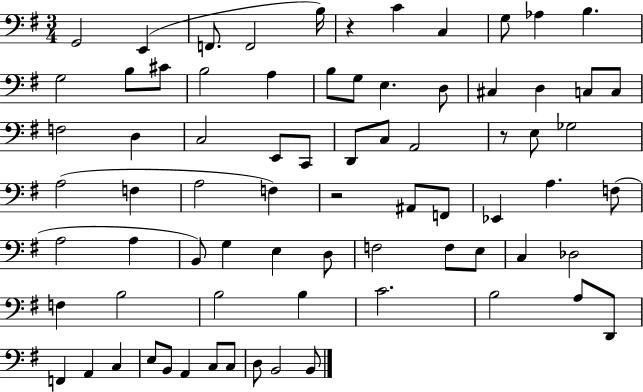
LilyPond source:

{
  \clef bass
  \numericTimeSignature
  \time 3/4
  \key g \major
  g,2 e,4( | f,8. f,2 b16) | r4 c'4 c4 | g8 aes4 b4. | \break g2 b8 cis'8 | b2 a4 | b8 g8 e4. d8 | cis4 d4 c8 c8 | \break f2 d4 | c2 e,8 c,8 | d,8 c8 a,2 | r8 e8 ges2 | \break a2( f4 | a2 f4) | r2 ais,8 f,8 | ees,4 a4. f8( | \break a2 a4 | b,8) g4 e4 d8 | f2 f8 e8 | c4 des2 | \break f4 b2 | b2 b4 | c'2. | b2 a8 d,8 | \break f,4 a,4 c4 | e8 b,8 a,4 c8 c8 | d8 b,2 b,8 | \bar "|."
}